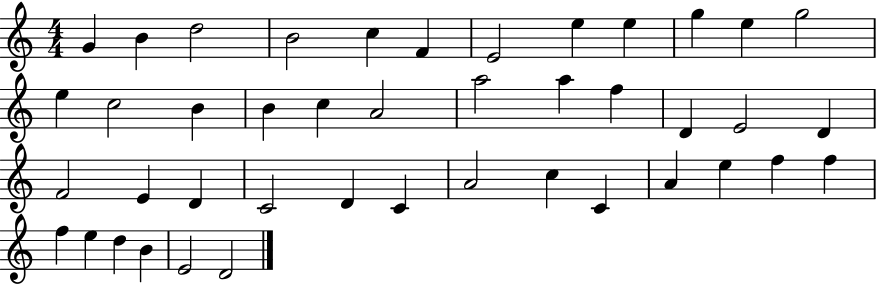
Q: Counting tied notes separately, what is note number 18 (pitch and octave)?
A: A4